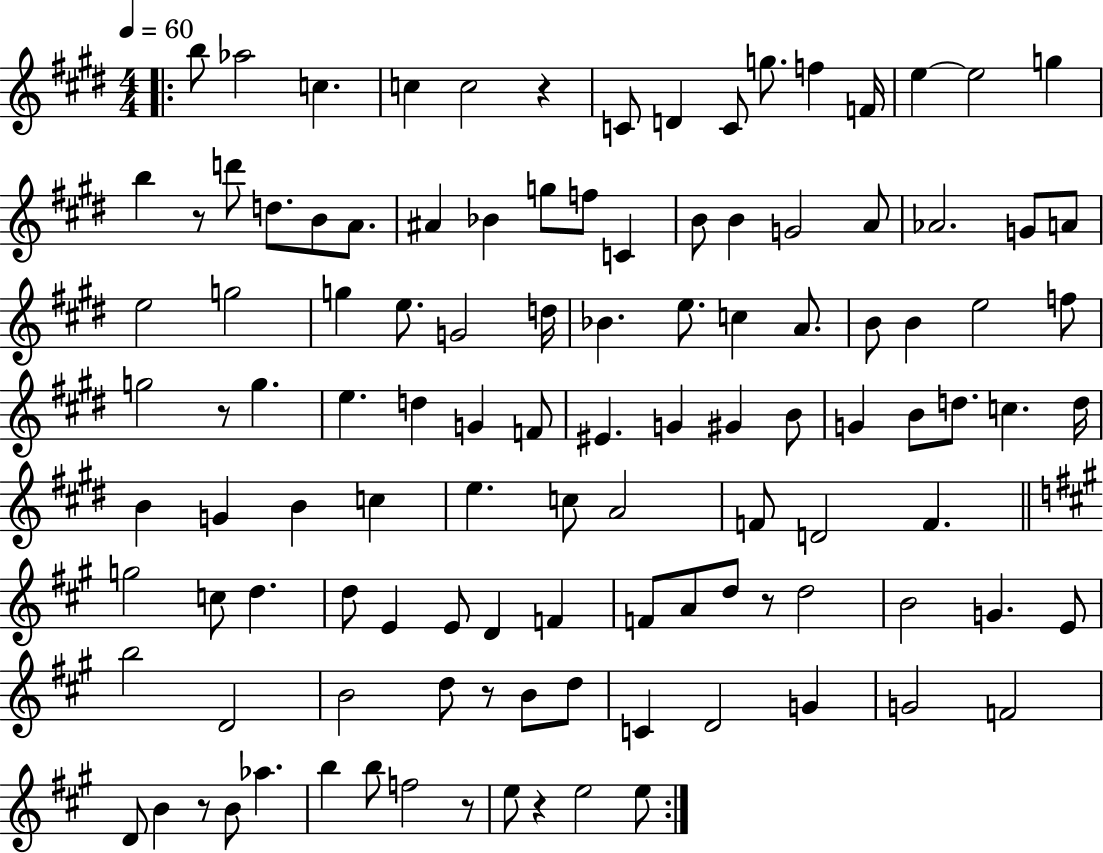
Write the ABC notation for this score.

X:1
T:
M:4/4
L:1/8
Q:1/4=60
K:E
|: b _a4 =c3 | =c2 =c4 z2 | =C =D2 =C =g3/2 =f2 =F/2 | e2- e4 =g2 |
b2 z =d' =d3/2 B A3/2 | ^A2 _B2 =g =f =C2 | B B2 =G4 A | _A6 =G =A |
e4 =g4 | =g2 e3/2 =G4 =d/2 | _B3 e3/2 =c2 A3/2 | B B2 e4 =f |
=g4 z =g3 | e3 =d2 =G2 =F | ^E3 =G2 ^G2 B | =G2 B =d3/2 =c3 =d/2 |
B2 =G2 B2 =c2 | e3 =c A4 | =F =D4 =F3 ||
K:A
=g4 =c d3 | d E2 E D2 =F2 | =F A d z d4 | B4 =G3 E |
b4 D4 | B4 d z B d | =C2 D4 =G2 | =G4 =F4 |
D B2 z B _a3 | b2 b =f4 z | e z2 e4 e :|